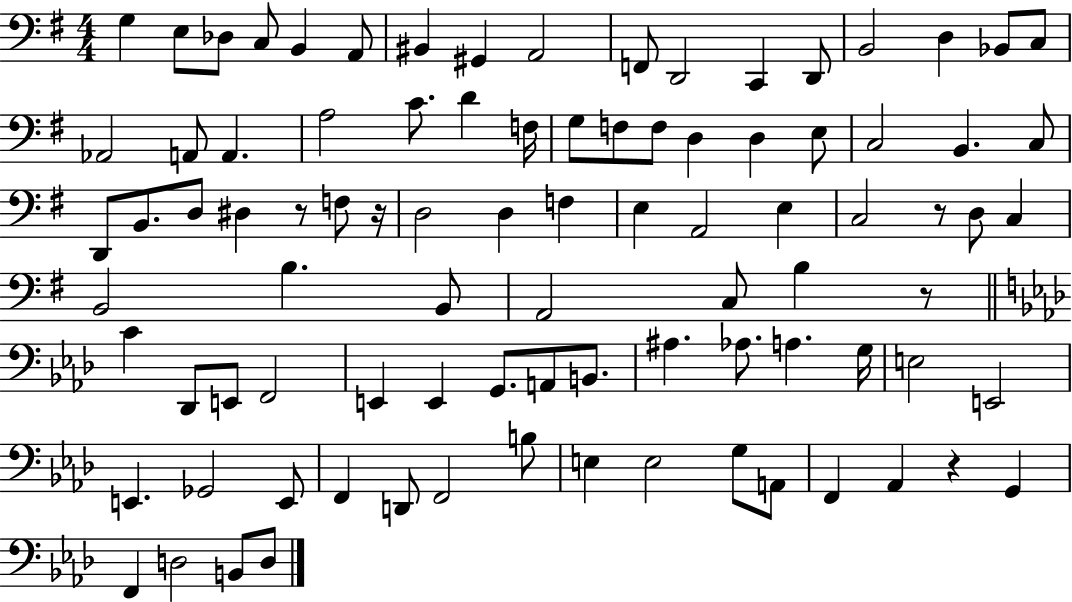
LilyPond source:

{
  \clef bass
  \numericTimeSignature
  \time 4/4
  \key g \major
  g4 e8 des8 c8 b,4 a,8 | bis,4 gis,4 a,2 | f,8 d,2 c,4 d,8 | b,2 d4 bes,8 c8 | \break aes,2 a,8 a,4. | a2 c'8. d'4 f16 | g8 f8 f8 d4 d4 e8 | c2 b,4. c8 | \break d,8 b,8. d8 dis4 r8 f8 r16 | d2 d4 f4 | e4 a,2 e4 | c2 r8 d8 c4 | \break b,2 b4. b,8 | a,2 c8 b4 r8 | \bar "||" \break \key f \minor c'4 des,8 e,8 f,2 | e,4 e,4 g,8. a,8 b,8. | ais4. aes8. a4. g16 | e2 e,2 | \break e,4. ges,2 e,8 | f,4 d,8 f,2 b8 | e4 e2 g8 a,8 | f,4 aes,4 r4 g,4 | \break f,4 d2 b,8 d8 | \bar "|."
}